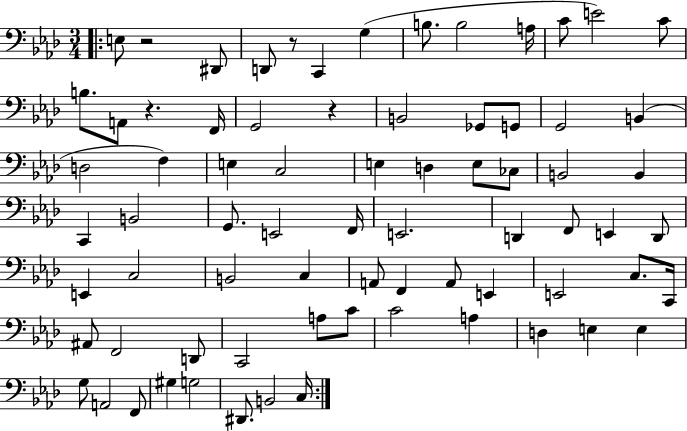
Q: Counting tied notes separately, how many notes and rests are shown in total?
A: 74